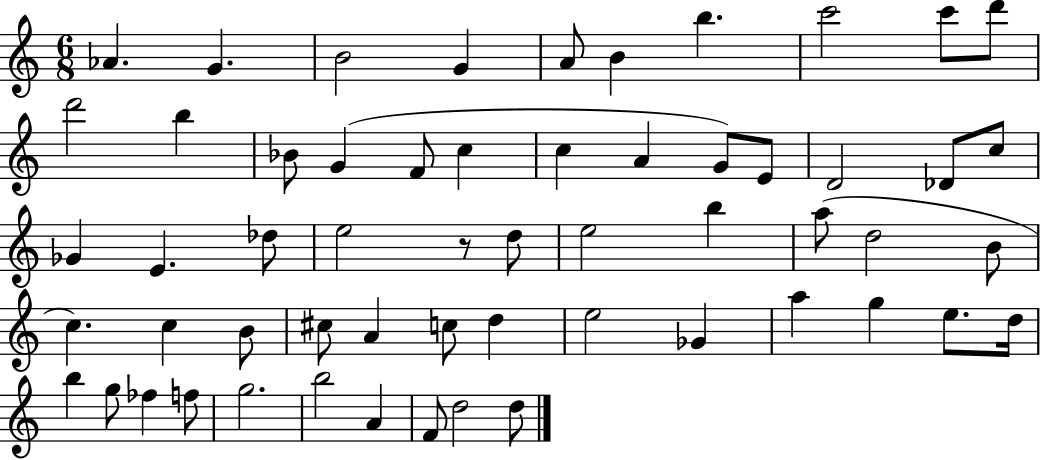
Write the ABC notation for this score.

X:1
T:
M:6/8
L:1/8
K:C
_A3 G3 | B4 G2 | A B2 b3 | c'4 c' d' |
d'4 b2 | _B (G2 F c2 | c2 A2 G) E | D4 _D c |
_G2 E3 _d | e4 z d | e4 b2 | (a d4 B |
c3) c2 B | ^c A2 =c d2 | e4 _G2 | a2 g2 e3/2 d/2 |
b2 g _f2 =f | g6 | b4 A2 | F d4 d |]